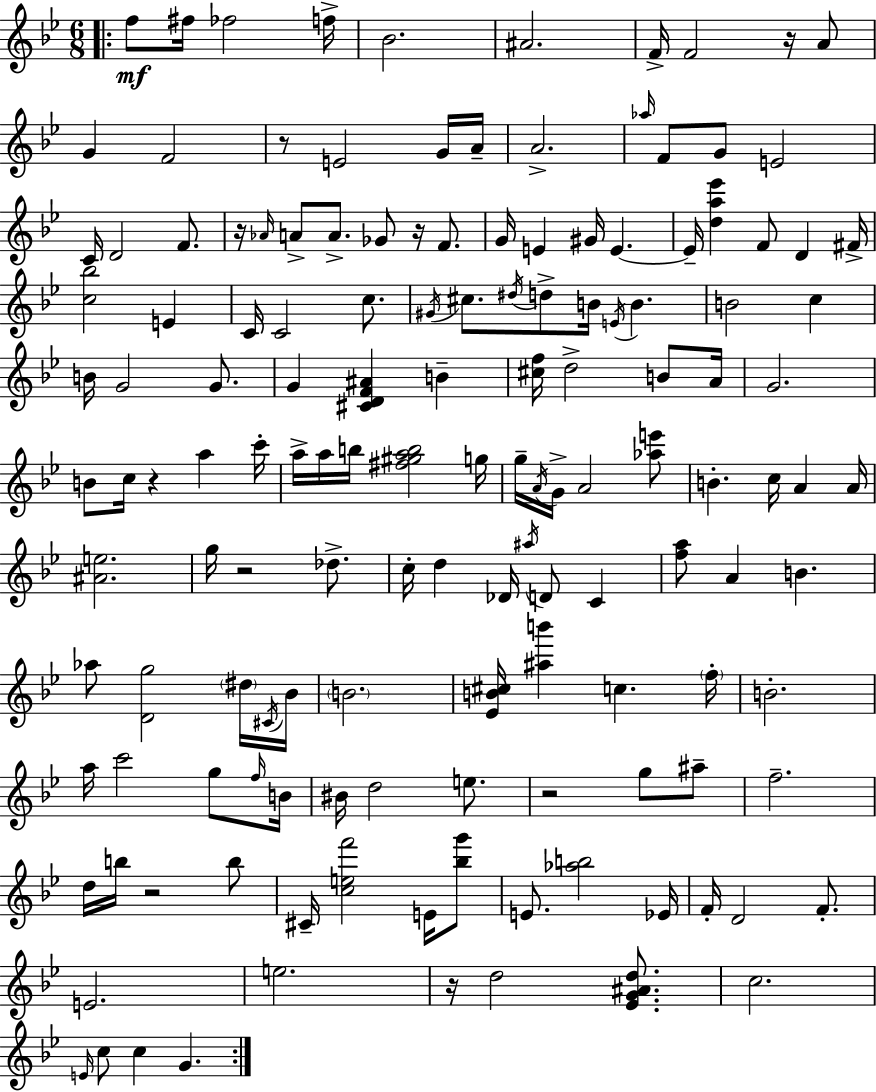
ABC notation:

X:1
T:
M:6/8
L:1/8
K:Gm
|: !mf!f ^f/2 _f4 !accent!=f/2 | B6 | ^A6 | !accent!F/2 F4 z/2 A |
G2 F4 | z =E4 G/2 !tenuto!A/2 | !accent!A6 | {_a/2} F G =E4 |
C/2 D4 F3/2 | z/2 {_A/2} !accent!=A !accent!=A3/2 _G z/2 F3/2 | G/2 =E2 ^G/2 =E3- | !tenuto!=E/2 [da_e']2 F D2 !accent!^F/2 |
[cb]4 =E2 | C/2 C4 c3/2 | {/^G/2} ^c3/2 {/^d/2} !accent!=d =B/2 {/=E/2} =B3 | =B4 c2 |
=B/2 G4 G3/2 | G2 [^CDF^A]2 !tenuto!=B2 | [^cf]/2 !accent!d4 =B A/2 | G6 |
=B c/2 z2 a2 .c'/2 | !accent!a/2 a/2 =b/2 [^f^ga=b]4 =g/2 | !tenuto!g/2 {/A/2} !accent!G/2 A4 [_a=e'] | .=B3 c/2 A2 A/2 |
[^A=e]6 | g/2 z4 !accent!_d3/2 | .c/2 d2 _D/2 {/^a/2} =D C2 | [fa] A2 =B3 |
_a [Dg]4 ^d/2 {/^C/2} B/2 | =B6 | [E=B^c]/2 [^a=b']2 =c3 .f/2 | .=B6 |
a/2 c'4 g {f/2} =B/2 | ^B/2 d4 =e3/2 | z4 g !tenuto!^a | !tenuto!f6 |
d/2 =b/2 z4 =b | !tenuto!^C/2 [=c=ef']4 =E/2 [bg'] | =E3/2 [_a=b]4 _E/2 | .F/2 D4 .F3/2 |
=E6 | =e6 | z/2 d4 [EG^Ad]3/2 | c6 |
{=E/2} c c2 G3 :|